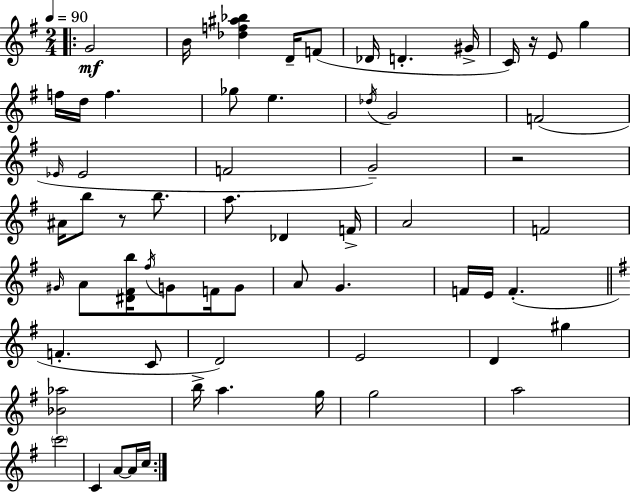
{
  \clef treble
  \numericTimeSignature
  \time 2/4
  \key e \minor
  \tempo 4 = 90
  \repeat volta 2 { \bar ".|:" g'2\mf | b'16 <des'' f'' ais'' bes''>4 d'16-- f'8( | des'16 d'4.-. gis'16-> | c'16) r16 e'8 g''4 | \break f''16 d''16 f''4. | ges''8 e''4. | \acciaccatura { des''16 } g'2 | f'2( | \break \grace { ees'16 } ees'2 | f'2 | g'2--) | r2 | \break ais'16 b''8 r8 b''8. | a''8. des'4 f'16-> | a'2 | f'2 | \break \grace { gis'16 } a'8 <dis' fis' b''>16 \acciaccatura { fis''16 } g'8 f'16 g'8 | a'8 g'4. | f'16 e'16 f'4.-.( | \bar "||" \break \key g \major f'4.-. c'8 | d'2) | e'2 | d'4 gis''4 | \break <bes' aes''>2 | b''16-> a''4. g''16 | g''2 | a''2 | \break \parenthesize c'''2 | c'4 a'8~ a'16 c''16 | }
}